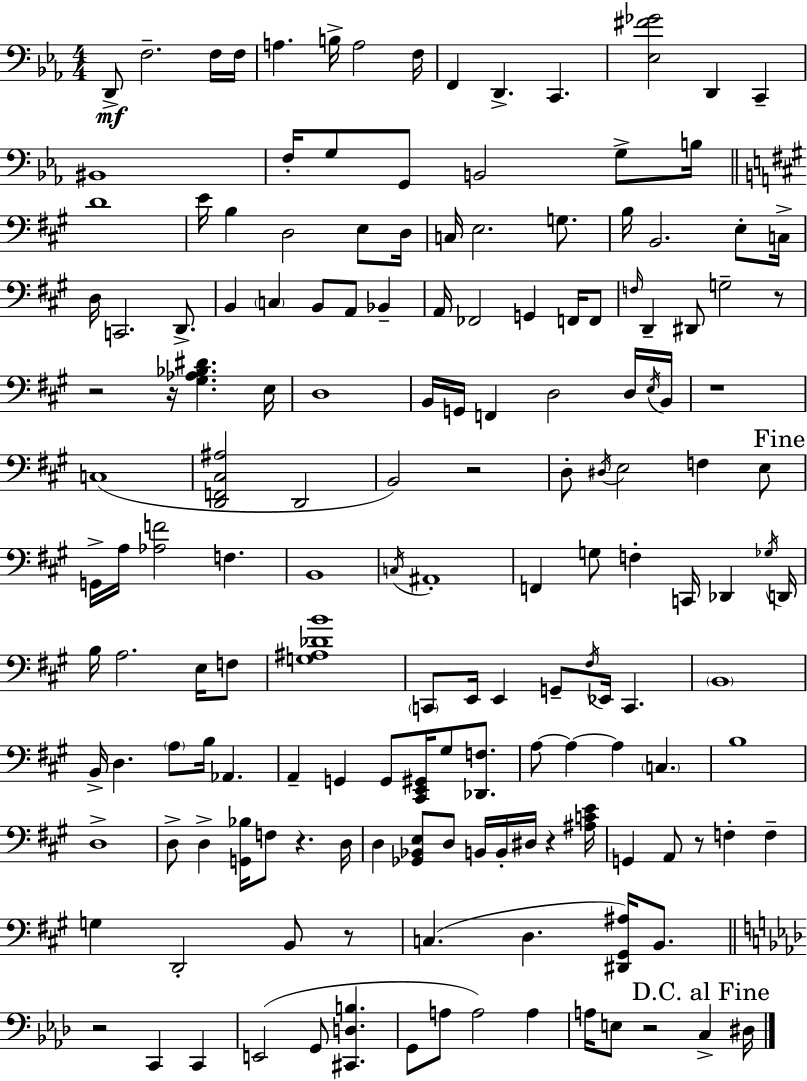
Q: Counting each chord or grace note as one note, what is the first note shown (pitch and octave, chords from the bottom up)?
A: D2